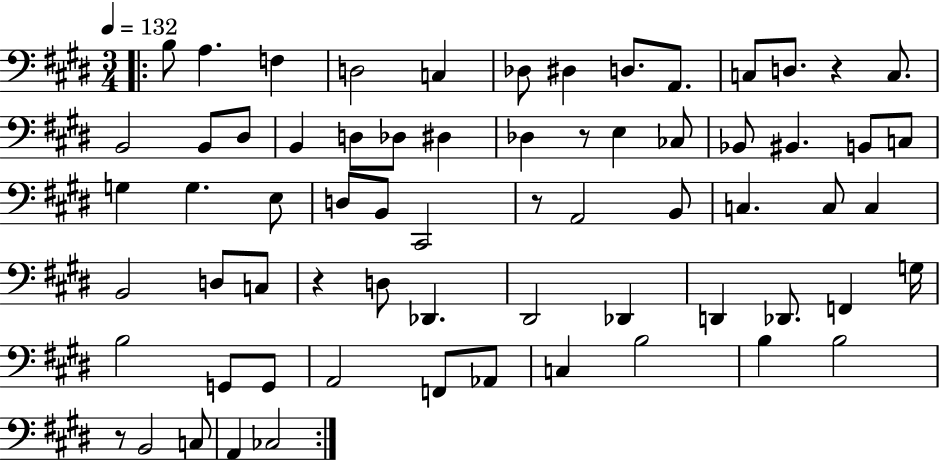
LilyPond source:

{
  \clef bass
  \numericTimeSignature
  \time 3/4
  \key e \major
  \tempo 4 = 132
  \repeat volta 2 { \bar ".|:" b8 a4. f4 | d2 c4 | des8 dis4 d8. a,8. | c8 d8. r4 c8. | \break b,2 b,8 dis8 | b,4 d8 des8 dis4 | des4 r8 e4 ces8 | bes,8 bis,4. b,8 c8 | \break g4 g4. e8 | d8 b,8 cis,2 | r8 a,2 b,8 | c4. c8 c4 | \break b,2 d8 c8 | r4 d8 des,4. | dis,2 des,4 | d,4 des,8. f,4 g16 | \break b2 g,8 g,8 | a,2 f,8 aes,8 | c4 b2 | b4 b2 | \break r8 b,2 c8 | a,4 ces2 | }
}